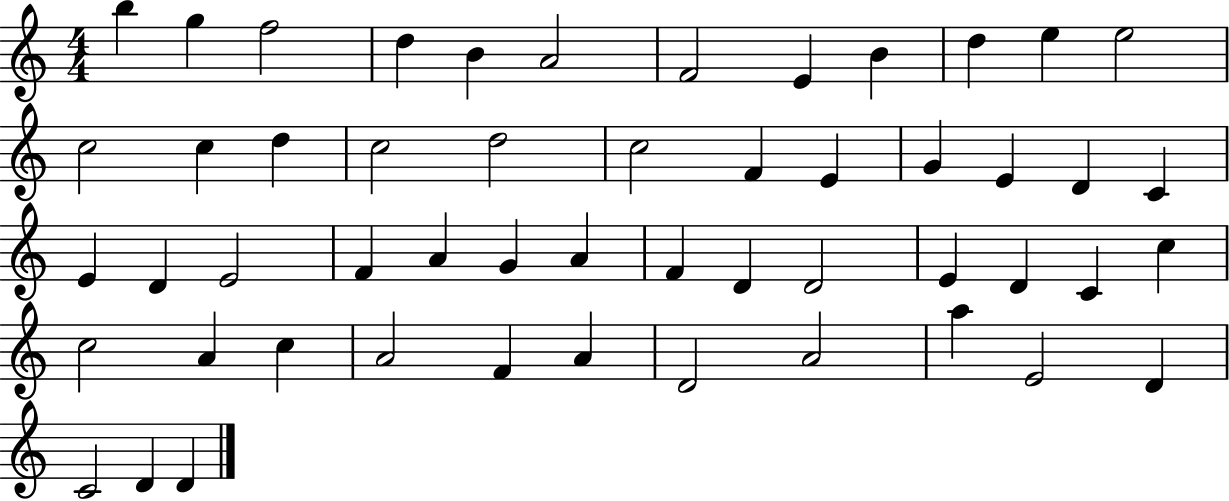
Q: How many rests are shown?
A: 0